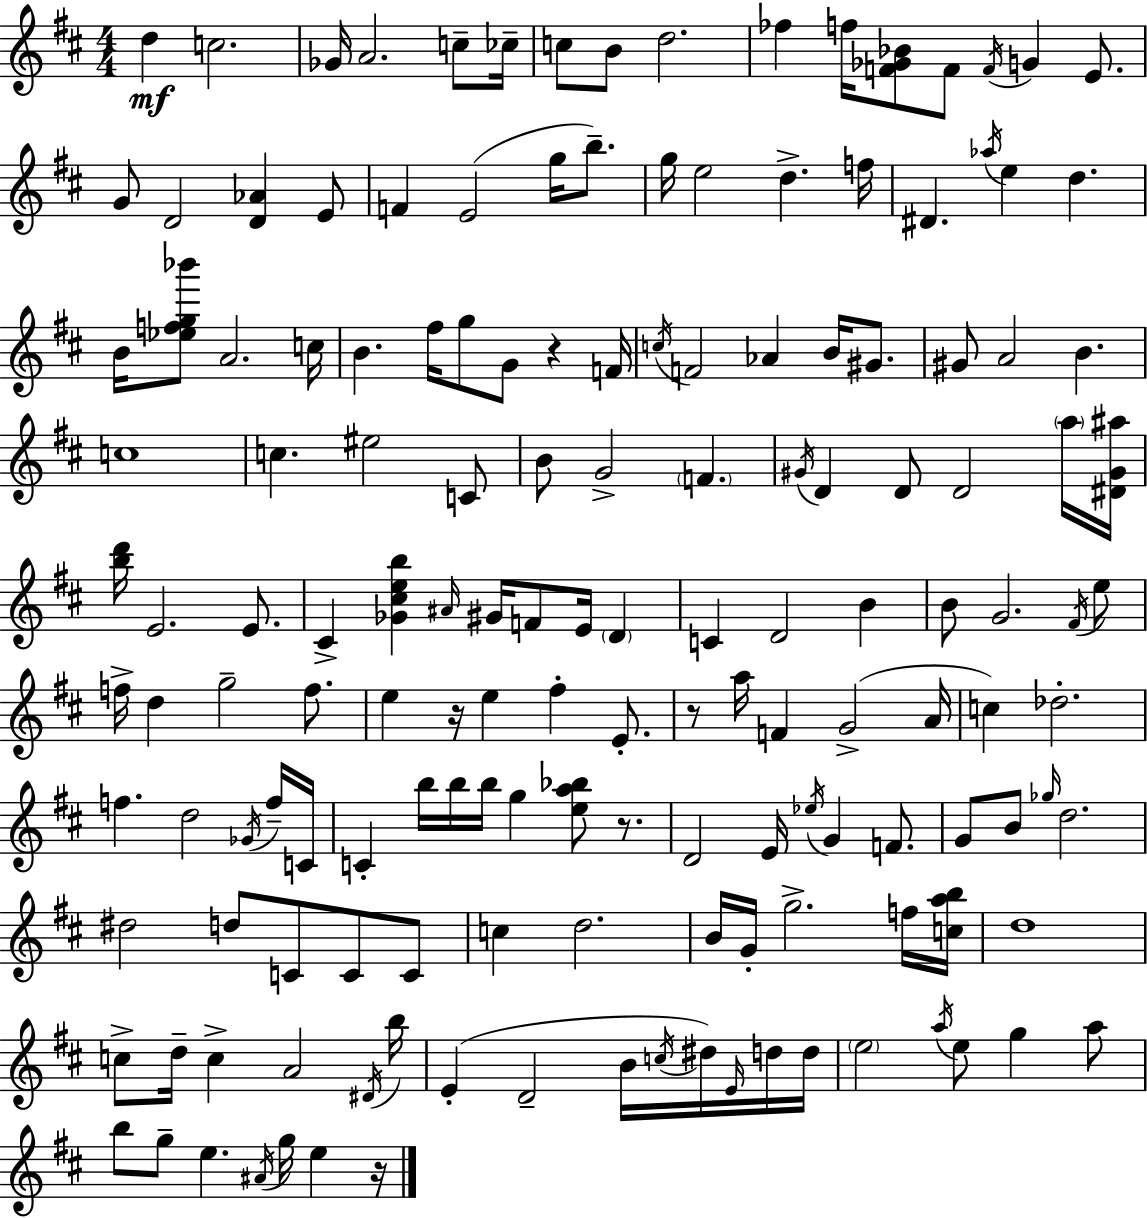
X:1
T:
M:4/4
L:1/8
K:D
!mf!d2 =c6 | _G/2 A6 !tenuto!=c !tenuto!_c/2 | =c B d6 | _f2 =f/2 [=F_G_B] =F {/=F/2} =G2 E3/2 |
G D4 [D_A]2 E | =F2 (E4 g/2 !tenuto!b3/2) | g/2 e4 !accent!d3 =f/2 | ^D3 {/_a/2} e2 =d3 |
B/2 [_e=fg_b'] A6 =c/2 | B3 f/2 g G z2 =F/2 | {/=c/2} =F4 _A2 B/2 ^G3/2 | ^G A4 B3 |
=c8 | =c3 ^e4 =C | B !accent!G4 =F3 | {/^G/2} D2 D D4 a/2 [^D^G^a]/2 |
[bd']/2 E6 E3/2 | !accent!C2 [_Gceb]2 {^A/2} ^G/2 =F E/2 D2 | =C2 D4 B2 | B G6 {/F/2} e |
!accent!=f/2 d2 !tenuto!g4 =f3/2 | e2 z/2 e2 .f2 .E3/2 | z a/2 =F2 (!accent!G4 A/2 | =c2) ._d6 |
=f3 d4 {/_G/2} !tenuto!=f/2 =C/2 | .=C2 b/2 b/2 b/2 g2 [ea_b] z3/2 | D4 E/2 {/_e/2} G2 =F3/2 | G B {_g/2} d6 |
^d4 =d =C =C =C | =c2 d6 | B/2 .G/2 !accent!g6 =f/2 [=cab]/2 | d8 |
!accent!=c !tenuto!d/2 !accent!=c2 A4 {/^D/2} b/2 | (.E2 !tenuto!D4 B/2 {/=c/2} ^d/2) {E/2} =d/2 =d/2 | e4 {/a/2} e g2 a | b !tenuto!g e3 {/^A/2} g/2 e2 z/2 |]